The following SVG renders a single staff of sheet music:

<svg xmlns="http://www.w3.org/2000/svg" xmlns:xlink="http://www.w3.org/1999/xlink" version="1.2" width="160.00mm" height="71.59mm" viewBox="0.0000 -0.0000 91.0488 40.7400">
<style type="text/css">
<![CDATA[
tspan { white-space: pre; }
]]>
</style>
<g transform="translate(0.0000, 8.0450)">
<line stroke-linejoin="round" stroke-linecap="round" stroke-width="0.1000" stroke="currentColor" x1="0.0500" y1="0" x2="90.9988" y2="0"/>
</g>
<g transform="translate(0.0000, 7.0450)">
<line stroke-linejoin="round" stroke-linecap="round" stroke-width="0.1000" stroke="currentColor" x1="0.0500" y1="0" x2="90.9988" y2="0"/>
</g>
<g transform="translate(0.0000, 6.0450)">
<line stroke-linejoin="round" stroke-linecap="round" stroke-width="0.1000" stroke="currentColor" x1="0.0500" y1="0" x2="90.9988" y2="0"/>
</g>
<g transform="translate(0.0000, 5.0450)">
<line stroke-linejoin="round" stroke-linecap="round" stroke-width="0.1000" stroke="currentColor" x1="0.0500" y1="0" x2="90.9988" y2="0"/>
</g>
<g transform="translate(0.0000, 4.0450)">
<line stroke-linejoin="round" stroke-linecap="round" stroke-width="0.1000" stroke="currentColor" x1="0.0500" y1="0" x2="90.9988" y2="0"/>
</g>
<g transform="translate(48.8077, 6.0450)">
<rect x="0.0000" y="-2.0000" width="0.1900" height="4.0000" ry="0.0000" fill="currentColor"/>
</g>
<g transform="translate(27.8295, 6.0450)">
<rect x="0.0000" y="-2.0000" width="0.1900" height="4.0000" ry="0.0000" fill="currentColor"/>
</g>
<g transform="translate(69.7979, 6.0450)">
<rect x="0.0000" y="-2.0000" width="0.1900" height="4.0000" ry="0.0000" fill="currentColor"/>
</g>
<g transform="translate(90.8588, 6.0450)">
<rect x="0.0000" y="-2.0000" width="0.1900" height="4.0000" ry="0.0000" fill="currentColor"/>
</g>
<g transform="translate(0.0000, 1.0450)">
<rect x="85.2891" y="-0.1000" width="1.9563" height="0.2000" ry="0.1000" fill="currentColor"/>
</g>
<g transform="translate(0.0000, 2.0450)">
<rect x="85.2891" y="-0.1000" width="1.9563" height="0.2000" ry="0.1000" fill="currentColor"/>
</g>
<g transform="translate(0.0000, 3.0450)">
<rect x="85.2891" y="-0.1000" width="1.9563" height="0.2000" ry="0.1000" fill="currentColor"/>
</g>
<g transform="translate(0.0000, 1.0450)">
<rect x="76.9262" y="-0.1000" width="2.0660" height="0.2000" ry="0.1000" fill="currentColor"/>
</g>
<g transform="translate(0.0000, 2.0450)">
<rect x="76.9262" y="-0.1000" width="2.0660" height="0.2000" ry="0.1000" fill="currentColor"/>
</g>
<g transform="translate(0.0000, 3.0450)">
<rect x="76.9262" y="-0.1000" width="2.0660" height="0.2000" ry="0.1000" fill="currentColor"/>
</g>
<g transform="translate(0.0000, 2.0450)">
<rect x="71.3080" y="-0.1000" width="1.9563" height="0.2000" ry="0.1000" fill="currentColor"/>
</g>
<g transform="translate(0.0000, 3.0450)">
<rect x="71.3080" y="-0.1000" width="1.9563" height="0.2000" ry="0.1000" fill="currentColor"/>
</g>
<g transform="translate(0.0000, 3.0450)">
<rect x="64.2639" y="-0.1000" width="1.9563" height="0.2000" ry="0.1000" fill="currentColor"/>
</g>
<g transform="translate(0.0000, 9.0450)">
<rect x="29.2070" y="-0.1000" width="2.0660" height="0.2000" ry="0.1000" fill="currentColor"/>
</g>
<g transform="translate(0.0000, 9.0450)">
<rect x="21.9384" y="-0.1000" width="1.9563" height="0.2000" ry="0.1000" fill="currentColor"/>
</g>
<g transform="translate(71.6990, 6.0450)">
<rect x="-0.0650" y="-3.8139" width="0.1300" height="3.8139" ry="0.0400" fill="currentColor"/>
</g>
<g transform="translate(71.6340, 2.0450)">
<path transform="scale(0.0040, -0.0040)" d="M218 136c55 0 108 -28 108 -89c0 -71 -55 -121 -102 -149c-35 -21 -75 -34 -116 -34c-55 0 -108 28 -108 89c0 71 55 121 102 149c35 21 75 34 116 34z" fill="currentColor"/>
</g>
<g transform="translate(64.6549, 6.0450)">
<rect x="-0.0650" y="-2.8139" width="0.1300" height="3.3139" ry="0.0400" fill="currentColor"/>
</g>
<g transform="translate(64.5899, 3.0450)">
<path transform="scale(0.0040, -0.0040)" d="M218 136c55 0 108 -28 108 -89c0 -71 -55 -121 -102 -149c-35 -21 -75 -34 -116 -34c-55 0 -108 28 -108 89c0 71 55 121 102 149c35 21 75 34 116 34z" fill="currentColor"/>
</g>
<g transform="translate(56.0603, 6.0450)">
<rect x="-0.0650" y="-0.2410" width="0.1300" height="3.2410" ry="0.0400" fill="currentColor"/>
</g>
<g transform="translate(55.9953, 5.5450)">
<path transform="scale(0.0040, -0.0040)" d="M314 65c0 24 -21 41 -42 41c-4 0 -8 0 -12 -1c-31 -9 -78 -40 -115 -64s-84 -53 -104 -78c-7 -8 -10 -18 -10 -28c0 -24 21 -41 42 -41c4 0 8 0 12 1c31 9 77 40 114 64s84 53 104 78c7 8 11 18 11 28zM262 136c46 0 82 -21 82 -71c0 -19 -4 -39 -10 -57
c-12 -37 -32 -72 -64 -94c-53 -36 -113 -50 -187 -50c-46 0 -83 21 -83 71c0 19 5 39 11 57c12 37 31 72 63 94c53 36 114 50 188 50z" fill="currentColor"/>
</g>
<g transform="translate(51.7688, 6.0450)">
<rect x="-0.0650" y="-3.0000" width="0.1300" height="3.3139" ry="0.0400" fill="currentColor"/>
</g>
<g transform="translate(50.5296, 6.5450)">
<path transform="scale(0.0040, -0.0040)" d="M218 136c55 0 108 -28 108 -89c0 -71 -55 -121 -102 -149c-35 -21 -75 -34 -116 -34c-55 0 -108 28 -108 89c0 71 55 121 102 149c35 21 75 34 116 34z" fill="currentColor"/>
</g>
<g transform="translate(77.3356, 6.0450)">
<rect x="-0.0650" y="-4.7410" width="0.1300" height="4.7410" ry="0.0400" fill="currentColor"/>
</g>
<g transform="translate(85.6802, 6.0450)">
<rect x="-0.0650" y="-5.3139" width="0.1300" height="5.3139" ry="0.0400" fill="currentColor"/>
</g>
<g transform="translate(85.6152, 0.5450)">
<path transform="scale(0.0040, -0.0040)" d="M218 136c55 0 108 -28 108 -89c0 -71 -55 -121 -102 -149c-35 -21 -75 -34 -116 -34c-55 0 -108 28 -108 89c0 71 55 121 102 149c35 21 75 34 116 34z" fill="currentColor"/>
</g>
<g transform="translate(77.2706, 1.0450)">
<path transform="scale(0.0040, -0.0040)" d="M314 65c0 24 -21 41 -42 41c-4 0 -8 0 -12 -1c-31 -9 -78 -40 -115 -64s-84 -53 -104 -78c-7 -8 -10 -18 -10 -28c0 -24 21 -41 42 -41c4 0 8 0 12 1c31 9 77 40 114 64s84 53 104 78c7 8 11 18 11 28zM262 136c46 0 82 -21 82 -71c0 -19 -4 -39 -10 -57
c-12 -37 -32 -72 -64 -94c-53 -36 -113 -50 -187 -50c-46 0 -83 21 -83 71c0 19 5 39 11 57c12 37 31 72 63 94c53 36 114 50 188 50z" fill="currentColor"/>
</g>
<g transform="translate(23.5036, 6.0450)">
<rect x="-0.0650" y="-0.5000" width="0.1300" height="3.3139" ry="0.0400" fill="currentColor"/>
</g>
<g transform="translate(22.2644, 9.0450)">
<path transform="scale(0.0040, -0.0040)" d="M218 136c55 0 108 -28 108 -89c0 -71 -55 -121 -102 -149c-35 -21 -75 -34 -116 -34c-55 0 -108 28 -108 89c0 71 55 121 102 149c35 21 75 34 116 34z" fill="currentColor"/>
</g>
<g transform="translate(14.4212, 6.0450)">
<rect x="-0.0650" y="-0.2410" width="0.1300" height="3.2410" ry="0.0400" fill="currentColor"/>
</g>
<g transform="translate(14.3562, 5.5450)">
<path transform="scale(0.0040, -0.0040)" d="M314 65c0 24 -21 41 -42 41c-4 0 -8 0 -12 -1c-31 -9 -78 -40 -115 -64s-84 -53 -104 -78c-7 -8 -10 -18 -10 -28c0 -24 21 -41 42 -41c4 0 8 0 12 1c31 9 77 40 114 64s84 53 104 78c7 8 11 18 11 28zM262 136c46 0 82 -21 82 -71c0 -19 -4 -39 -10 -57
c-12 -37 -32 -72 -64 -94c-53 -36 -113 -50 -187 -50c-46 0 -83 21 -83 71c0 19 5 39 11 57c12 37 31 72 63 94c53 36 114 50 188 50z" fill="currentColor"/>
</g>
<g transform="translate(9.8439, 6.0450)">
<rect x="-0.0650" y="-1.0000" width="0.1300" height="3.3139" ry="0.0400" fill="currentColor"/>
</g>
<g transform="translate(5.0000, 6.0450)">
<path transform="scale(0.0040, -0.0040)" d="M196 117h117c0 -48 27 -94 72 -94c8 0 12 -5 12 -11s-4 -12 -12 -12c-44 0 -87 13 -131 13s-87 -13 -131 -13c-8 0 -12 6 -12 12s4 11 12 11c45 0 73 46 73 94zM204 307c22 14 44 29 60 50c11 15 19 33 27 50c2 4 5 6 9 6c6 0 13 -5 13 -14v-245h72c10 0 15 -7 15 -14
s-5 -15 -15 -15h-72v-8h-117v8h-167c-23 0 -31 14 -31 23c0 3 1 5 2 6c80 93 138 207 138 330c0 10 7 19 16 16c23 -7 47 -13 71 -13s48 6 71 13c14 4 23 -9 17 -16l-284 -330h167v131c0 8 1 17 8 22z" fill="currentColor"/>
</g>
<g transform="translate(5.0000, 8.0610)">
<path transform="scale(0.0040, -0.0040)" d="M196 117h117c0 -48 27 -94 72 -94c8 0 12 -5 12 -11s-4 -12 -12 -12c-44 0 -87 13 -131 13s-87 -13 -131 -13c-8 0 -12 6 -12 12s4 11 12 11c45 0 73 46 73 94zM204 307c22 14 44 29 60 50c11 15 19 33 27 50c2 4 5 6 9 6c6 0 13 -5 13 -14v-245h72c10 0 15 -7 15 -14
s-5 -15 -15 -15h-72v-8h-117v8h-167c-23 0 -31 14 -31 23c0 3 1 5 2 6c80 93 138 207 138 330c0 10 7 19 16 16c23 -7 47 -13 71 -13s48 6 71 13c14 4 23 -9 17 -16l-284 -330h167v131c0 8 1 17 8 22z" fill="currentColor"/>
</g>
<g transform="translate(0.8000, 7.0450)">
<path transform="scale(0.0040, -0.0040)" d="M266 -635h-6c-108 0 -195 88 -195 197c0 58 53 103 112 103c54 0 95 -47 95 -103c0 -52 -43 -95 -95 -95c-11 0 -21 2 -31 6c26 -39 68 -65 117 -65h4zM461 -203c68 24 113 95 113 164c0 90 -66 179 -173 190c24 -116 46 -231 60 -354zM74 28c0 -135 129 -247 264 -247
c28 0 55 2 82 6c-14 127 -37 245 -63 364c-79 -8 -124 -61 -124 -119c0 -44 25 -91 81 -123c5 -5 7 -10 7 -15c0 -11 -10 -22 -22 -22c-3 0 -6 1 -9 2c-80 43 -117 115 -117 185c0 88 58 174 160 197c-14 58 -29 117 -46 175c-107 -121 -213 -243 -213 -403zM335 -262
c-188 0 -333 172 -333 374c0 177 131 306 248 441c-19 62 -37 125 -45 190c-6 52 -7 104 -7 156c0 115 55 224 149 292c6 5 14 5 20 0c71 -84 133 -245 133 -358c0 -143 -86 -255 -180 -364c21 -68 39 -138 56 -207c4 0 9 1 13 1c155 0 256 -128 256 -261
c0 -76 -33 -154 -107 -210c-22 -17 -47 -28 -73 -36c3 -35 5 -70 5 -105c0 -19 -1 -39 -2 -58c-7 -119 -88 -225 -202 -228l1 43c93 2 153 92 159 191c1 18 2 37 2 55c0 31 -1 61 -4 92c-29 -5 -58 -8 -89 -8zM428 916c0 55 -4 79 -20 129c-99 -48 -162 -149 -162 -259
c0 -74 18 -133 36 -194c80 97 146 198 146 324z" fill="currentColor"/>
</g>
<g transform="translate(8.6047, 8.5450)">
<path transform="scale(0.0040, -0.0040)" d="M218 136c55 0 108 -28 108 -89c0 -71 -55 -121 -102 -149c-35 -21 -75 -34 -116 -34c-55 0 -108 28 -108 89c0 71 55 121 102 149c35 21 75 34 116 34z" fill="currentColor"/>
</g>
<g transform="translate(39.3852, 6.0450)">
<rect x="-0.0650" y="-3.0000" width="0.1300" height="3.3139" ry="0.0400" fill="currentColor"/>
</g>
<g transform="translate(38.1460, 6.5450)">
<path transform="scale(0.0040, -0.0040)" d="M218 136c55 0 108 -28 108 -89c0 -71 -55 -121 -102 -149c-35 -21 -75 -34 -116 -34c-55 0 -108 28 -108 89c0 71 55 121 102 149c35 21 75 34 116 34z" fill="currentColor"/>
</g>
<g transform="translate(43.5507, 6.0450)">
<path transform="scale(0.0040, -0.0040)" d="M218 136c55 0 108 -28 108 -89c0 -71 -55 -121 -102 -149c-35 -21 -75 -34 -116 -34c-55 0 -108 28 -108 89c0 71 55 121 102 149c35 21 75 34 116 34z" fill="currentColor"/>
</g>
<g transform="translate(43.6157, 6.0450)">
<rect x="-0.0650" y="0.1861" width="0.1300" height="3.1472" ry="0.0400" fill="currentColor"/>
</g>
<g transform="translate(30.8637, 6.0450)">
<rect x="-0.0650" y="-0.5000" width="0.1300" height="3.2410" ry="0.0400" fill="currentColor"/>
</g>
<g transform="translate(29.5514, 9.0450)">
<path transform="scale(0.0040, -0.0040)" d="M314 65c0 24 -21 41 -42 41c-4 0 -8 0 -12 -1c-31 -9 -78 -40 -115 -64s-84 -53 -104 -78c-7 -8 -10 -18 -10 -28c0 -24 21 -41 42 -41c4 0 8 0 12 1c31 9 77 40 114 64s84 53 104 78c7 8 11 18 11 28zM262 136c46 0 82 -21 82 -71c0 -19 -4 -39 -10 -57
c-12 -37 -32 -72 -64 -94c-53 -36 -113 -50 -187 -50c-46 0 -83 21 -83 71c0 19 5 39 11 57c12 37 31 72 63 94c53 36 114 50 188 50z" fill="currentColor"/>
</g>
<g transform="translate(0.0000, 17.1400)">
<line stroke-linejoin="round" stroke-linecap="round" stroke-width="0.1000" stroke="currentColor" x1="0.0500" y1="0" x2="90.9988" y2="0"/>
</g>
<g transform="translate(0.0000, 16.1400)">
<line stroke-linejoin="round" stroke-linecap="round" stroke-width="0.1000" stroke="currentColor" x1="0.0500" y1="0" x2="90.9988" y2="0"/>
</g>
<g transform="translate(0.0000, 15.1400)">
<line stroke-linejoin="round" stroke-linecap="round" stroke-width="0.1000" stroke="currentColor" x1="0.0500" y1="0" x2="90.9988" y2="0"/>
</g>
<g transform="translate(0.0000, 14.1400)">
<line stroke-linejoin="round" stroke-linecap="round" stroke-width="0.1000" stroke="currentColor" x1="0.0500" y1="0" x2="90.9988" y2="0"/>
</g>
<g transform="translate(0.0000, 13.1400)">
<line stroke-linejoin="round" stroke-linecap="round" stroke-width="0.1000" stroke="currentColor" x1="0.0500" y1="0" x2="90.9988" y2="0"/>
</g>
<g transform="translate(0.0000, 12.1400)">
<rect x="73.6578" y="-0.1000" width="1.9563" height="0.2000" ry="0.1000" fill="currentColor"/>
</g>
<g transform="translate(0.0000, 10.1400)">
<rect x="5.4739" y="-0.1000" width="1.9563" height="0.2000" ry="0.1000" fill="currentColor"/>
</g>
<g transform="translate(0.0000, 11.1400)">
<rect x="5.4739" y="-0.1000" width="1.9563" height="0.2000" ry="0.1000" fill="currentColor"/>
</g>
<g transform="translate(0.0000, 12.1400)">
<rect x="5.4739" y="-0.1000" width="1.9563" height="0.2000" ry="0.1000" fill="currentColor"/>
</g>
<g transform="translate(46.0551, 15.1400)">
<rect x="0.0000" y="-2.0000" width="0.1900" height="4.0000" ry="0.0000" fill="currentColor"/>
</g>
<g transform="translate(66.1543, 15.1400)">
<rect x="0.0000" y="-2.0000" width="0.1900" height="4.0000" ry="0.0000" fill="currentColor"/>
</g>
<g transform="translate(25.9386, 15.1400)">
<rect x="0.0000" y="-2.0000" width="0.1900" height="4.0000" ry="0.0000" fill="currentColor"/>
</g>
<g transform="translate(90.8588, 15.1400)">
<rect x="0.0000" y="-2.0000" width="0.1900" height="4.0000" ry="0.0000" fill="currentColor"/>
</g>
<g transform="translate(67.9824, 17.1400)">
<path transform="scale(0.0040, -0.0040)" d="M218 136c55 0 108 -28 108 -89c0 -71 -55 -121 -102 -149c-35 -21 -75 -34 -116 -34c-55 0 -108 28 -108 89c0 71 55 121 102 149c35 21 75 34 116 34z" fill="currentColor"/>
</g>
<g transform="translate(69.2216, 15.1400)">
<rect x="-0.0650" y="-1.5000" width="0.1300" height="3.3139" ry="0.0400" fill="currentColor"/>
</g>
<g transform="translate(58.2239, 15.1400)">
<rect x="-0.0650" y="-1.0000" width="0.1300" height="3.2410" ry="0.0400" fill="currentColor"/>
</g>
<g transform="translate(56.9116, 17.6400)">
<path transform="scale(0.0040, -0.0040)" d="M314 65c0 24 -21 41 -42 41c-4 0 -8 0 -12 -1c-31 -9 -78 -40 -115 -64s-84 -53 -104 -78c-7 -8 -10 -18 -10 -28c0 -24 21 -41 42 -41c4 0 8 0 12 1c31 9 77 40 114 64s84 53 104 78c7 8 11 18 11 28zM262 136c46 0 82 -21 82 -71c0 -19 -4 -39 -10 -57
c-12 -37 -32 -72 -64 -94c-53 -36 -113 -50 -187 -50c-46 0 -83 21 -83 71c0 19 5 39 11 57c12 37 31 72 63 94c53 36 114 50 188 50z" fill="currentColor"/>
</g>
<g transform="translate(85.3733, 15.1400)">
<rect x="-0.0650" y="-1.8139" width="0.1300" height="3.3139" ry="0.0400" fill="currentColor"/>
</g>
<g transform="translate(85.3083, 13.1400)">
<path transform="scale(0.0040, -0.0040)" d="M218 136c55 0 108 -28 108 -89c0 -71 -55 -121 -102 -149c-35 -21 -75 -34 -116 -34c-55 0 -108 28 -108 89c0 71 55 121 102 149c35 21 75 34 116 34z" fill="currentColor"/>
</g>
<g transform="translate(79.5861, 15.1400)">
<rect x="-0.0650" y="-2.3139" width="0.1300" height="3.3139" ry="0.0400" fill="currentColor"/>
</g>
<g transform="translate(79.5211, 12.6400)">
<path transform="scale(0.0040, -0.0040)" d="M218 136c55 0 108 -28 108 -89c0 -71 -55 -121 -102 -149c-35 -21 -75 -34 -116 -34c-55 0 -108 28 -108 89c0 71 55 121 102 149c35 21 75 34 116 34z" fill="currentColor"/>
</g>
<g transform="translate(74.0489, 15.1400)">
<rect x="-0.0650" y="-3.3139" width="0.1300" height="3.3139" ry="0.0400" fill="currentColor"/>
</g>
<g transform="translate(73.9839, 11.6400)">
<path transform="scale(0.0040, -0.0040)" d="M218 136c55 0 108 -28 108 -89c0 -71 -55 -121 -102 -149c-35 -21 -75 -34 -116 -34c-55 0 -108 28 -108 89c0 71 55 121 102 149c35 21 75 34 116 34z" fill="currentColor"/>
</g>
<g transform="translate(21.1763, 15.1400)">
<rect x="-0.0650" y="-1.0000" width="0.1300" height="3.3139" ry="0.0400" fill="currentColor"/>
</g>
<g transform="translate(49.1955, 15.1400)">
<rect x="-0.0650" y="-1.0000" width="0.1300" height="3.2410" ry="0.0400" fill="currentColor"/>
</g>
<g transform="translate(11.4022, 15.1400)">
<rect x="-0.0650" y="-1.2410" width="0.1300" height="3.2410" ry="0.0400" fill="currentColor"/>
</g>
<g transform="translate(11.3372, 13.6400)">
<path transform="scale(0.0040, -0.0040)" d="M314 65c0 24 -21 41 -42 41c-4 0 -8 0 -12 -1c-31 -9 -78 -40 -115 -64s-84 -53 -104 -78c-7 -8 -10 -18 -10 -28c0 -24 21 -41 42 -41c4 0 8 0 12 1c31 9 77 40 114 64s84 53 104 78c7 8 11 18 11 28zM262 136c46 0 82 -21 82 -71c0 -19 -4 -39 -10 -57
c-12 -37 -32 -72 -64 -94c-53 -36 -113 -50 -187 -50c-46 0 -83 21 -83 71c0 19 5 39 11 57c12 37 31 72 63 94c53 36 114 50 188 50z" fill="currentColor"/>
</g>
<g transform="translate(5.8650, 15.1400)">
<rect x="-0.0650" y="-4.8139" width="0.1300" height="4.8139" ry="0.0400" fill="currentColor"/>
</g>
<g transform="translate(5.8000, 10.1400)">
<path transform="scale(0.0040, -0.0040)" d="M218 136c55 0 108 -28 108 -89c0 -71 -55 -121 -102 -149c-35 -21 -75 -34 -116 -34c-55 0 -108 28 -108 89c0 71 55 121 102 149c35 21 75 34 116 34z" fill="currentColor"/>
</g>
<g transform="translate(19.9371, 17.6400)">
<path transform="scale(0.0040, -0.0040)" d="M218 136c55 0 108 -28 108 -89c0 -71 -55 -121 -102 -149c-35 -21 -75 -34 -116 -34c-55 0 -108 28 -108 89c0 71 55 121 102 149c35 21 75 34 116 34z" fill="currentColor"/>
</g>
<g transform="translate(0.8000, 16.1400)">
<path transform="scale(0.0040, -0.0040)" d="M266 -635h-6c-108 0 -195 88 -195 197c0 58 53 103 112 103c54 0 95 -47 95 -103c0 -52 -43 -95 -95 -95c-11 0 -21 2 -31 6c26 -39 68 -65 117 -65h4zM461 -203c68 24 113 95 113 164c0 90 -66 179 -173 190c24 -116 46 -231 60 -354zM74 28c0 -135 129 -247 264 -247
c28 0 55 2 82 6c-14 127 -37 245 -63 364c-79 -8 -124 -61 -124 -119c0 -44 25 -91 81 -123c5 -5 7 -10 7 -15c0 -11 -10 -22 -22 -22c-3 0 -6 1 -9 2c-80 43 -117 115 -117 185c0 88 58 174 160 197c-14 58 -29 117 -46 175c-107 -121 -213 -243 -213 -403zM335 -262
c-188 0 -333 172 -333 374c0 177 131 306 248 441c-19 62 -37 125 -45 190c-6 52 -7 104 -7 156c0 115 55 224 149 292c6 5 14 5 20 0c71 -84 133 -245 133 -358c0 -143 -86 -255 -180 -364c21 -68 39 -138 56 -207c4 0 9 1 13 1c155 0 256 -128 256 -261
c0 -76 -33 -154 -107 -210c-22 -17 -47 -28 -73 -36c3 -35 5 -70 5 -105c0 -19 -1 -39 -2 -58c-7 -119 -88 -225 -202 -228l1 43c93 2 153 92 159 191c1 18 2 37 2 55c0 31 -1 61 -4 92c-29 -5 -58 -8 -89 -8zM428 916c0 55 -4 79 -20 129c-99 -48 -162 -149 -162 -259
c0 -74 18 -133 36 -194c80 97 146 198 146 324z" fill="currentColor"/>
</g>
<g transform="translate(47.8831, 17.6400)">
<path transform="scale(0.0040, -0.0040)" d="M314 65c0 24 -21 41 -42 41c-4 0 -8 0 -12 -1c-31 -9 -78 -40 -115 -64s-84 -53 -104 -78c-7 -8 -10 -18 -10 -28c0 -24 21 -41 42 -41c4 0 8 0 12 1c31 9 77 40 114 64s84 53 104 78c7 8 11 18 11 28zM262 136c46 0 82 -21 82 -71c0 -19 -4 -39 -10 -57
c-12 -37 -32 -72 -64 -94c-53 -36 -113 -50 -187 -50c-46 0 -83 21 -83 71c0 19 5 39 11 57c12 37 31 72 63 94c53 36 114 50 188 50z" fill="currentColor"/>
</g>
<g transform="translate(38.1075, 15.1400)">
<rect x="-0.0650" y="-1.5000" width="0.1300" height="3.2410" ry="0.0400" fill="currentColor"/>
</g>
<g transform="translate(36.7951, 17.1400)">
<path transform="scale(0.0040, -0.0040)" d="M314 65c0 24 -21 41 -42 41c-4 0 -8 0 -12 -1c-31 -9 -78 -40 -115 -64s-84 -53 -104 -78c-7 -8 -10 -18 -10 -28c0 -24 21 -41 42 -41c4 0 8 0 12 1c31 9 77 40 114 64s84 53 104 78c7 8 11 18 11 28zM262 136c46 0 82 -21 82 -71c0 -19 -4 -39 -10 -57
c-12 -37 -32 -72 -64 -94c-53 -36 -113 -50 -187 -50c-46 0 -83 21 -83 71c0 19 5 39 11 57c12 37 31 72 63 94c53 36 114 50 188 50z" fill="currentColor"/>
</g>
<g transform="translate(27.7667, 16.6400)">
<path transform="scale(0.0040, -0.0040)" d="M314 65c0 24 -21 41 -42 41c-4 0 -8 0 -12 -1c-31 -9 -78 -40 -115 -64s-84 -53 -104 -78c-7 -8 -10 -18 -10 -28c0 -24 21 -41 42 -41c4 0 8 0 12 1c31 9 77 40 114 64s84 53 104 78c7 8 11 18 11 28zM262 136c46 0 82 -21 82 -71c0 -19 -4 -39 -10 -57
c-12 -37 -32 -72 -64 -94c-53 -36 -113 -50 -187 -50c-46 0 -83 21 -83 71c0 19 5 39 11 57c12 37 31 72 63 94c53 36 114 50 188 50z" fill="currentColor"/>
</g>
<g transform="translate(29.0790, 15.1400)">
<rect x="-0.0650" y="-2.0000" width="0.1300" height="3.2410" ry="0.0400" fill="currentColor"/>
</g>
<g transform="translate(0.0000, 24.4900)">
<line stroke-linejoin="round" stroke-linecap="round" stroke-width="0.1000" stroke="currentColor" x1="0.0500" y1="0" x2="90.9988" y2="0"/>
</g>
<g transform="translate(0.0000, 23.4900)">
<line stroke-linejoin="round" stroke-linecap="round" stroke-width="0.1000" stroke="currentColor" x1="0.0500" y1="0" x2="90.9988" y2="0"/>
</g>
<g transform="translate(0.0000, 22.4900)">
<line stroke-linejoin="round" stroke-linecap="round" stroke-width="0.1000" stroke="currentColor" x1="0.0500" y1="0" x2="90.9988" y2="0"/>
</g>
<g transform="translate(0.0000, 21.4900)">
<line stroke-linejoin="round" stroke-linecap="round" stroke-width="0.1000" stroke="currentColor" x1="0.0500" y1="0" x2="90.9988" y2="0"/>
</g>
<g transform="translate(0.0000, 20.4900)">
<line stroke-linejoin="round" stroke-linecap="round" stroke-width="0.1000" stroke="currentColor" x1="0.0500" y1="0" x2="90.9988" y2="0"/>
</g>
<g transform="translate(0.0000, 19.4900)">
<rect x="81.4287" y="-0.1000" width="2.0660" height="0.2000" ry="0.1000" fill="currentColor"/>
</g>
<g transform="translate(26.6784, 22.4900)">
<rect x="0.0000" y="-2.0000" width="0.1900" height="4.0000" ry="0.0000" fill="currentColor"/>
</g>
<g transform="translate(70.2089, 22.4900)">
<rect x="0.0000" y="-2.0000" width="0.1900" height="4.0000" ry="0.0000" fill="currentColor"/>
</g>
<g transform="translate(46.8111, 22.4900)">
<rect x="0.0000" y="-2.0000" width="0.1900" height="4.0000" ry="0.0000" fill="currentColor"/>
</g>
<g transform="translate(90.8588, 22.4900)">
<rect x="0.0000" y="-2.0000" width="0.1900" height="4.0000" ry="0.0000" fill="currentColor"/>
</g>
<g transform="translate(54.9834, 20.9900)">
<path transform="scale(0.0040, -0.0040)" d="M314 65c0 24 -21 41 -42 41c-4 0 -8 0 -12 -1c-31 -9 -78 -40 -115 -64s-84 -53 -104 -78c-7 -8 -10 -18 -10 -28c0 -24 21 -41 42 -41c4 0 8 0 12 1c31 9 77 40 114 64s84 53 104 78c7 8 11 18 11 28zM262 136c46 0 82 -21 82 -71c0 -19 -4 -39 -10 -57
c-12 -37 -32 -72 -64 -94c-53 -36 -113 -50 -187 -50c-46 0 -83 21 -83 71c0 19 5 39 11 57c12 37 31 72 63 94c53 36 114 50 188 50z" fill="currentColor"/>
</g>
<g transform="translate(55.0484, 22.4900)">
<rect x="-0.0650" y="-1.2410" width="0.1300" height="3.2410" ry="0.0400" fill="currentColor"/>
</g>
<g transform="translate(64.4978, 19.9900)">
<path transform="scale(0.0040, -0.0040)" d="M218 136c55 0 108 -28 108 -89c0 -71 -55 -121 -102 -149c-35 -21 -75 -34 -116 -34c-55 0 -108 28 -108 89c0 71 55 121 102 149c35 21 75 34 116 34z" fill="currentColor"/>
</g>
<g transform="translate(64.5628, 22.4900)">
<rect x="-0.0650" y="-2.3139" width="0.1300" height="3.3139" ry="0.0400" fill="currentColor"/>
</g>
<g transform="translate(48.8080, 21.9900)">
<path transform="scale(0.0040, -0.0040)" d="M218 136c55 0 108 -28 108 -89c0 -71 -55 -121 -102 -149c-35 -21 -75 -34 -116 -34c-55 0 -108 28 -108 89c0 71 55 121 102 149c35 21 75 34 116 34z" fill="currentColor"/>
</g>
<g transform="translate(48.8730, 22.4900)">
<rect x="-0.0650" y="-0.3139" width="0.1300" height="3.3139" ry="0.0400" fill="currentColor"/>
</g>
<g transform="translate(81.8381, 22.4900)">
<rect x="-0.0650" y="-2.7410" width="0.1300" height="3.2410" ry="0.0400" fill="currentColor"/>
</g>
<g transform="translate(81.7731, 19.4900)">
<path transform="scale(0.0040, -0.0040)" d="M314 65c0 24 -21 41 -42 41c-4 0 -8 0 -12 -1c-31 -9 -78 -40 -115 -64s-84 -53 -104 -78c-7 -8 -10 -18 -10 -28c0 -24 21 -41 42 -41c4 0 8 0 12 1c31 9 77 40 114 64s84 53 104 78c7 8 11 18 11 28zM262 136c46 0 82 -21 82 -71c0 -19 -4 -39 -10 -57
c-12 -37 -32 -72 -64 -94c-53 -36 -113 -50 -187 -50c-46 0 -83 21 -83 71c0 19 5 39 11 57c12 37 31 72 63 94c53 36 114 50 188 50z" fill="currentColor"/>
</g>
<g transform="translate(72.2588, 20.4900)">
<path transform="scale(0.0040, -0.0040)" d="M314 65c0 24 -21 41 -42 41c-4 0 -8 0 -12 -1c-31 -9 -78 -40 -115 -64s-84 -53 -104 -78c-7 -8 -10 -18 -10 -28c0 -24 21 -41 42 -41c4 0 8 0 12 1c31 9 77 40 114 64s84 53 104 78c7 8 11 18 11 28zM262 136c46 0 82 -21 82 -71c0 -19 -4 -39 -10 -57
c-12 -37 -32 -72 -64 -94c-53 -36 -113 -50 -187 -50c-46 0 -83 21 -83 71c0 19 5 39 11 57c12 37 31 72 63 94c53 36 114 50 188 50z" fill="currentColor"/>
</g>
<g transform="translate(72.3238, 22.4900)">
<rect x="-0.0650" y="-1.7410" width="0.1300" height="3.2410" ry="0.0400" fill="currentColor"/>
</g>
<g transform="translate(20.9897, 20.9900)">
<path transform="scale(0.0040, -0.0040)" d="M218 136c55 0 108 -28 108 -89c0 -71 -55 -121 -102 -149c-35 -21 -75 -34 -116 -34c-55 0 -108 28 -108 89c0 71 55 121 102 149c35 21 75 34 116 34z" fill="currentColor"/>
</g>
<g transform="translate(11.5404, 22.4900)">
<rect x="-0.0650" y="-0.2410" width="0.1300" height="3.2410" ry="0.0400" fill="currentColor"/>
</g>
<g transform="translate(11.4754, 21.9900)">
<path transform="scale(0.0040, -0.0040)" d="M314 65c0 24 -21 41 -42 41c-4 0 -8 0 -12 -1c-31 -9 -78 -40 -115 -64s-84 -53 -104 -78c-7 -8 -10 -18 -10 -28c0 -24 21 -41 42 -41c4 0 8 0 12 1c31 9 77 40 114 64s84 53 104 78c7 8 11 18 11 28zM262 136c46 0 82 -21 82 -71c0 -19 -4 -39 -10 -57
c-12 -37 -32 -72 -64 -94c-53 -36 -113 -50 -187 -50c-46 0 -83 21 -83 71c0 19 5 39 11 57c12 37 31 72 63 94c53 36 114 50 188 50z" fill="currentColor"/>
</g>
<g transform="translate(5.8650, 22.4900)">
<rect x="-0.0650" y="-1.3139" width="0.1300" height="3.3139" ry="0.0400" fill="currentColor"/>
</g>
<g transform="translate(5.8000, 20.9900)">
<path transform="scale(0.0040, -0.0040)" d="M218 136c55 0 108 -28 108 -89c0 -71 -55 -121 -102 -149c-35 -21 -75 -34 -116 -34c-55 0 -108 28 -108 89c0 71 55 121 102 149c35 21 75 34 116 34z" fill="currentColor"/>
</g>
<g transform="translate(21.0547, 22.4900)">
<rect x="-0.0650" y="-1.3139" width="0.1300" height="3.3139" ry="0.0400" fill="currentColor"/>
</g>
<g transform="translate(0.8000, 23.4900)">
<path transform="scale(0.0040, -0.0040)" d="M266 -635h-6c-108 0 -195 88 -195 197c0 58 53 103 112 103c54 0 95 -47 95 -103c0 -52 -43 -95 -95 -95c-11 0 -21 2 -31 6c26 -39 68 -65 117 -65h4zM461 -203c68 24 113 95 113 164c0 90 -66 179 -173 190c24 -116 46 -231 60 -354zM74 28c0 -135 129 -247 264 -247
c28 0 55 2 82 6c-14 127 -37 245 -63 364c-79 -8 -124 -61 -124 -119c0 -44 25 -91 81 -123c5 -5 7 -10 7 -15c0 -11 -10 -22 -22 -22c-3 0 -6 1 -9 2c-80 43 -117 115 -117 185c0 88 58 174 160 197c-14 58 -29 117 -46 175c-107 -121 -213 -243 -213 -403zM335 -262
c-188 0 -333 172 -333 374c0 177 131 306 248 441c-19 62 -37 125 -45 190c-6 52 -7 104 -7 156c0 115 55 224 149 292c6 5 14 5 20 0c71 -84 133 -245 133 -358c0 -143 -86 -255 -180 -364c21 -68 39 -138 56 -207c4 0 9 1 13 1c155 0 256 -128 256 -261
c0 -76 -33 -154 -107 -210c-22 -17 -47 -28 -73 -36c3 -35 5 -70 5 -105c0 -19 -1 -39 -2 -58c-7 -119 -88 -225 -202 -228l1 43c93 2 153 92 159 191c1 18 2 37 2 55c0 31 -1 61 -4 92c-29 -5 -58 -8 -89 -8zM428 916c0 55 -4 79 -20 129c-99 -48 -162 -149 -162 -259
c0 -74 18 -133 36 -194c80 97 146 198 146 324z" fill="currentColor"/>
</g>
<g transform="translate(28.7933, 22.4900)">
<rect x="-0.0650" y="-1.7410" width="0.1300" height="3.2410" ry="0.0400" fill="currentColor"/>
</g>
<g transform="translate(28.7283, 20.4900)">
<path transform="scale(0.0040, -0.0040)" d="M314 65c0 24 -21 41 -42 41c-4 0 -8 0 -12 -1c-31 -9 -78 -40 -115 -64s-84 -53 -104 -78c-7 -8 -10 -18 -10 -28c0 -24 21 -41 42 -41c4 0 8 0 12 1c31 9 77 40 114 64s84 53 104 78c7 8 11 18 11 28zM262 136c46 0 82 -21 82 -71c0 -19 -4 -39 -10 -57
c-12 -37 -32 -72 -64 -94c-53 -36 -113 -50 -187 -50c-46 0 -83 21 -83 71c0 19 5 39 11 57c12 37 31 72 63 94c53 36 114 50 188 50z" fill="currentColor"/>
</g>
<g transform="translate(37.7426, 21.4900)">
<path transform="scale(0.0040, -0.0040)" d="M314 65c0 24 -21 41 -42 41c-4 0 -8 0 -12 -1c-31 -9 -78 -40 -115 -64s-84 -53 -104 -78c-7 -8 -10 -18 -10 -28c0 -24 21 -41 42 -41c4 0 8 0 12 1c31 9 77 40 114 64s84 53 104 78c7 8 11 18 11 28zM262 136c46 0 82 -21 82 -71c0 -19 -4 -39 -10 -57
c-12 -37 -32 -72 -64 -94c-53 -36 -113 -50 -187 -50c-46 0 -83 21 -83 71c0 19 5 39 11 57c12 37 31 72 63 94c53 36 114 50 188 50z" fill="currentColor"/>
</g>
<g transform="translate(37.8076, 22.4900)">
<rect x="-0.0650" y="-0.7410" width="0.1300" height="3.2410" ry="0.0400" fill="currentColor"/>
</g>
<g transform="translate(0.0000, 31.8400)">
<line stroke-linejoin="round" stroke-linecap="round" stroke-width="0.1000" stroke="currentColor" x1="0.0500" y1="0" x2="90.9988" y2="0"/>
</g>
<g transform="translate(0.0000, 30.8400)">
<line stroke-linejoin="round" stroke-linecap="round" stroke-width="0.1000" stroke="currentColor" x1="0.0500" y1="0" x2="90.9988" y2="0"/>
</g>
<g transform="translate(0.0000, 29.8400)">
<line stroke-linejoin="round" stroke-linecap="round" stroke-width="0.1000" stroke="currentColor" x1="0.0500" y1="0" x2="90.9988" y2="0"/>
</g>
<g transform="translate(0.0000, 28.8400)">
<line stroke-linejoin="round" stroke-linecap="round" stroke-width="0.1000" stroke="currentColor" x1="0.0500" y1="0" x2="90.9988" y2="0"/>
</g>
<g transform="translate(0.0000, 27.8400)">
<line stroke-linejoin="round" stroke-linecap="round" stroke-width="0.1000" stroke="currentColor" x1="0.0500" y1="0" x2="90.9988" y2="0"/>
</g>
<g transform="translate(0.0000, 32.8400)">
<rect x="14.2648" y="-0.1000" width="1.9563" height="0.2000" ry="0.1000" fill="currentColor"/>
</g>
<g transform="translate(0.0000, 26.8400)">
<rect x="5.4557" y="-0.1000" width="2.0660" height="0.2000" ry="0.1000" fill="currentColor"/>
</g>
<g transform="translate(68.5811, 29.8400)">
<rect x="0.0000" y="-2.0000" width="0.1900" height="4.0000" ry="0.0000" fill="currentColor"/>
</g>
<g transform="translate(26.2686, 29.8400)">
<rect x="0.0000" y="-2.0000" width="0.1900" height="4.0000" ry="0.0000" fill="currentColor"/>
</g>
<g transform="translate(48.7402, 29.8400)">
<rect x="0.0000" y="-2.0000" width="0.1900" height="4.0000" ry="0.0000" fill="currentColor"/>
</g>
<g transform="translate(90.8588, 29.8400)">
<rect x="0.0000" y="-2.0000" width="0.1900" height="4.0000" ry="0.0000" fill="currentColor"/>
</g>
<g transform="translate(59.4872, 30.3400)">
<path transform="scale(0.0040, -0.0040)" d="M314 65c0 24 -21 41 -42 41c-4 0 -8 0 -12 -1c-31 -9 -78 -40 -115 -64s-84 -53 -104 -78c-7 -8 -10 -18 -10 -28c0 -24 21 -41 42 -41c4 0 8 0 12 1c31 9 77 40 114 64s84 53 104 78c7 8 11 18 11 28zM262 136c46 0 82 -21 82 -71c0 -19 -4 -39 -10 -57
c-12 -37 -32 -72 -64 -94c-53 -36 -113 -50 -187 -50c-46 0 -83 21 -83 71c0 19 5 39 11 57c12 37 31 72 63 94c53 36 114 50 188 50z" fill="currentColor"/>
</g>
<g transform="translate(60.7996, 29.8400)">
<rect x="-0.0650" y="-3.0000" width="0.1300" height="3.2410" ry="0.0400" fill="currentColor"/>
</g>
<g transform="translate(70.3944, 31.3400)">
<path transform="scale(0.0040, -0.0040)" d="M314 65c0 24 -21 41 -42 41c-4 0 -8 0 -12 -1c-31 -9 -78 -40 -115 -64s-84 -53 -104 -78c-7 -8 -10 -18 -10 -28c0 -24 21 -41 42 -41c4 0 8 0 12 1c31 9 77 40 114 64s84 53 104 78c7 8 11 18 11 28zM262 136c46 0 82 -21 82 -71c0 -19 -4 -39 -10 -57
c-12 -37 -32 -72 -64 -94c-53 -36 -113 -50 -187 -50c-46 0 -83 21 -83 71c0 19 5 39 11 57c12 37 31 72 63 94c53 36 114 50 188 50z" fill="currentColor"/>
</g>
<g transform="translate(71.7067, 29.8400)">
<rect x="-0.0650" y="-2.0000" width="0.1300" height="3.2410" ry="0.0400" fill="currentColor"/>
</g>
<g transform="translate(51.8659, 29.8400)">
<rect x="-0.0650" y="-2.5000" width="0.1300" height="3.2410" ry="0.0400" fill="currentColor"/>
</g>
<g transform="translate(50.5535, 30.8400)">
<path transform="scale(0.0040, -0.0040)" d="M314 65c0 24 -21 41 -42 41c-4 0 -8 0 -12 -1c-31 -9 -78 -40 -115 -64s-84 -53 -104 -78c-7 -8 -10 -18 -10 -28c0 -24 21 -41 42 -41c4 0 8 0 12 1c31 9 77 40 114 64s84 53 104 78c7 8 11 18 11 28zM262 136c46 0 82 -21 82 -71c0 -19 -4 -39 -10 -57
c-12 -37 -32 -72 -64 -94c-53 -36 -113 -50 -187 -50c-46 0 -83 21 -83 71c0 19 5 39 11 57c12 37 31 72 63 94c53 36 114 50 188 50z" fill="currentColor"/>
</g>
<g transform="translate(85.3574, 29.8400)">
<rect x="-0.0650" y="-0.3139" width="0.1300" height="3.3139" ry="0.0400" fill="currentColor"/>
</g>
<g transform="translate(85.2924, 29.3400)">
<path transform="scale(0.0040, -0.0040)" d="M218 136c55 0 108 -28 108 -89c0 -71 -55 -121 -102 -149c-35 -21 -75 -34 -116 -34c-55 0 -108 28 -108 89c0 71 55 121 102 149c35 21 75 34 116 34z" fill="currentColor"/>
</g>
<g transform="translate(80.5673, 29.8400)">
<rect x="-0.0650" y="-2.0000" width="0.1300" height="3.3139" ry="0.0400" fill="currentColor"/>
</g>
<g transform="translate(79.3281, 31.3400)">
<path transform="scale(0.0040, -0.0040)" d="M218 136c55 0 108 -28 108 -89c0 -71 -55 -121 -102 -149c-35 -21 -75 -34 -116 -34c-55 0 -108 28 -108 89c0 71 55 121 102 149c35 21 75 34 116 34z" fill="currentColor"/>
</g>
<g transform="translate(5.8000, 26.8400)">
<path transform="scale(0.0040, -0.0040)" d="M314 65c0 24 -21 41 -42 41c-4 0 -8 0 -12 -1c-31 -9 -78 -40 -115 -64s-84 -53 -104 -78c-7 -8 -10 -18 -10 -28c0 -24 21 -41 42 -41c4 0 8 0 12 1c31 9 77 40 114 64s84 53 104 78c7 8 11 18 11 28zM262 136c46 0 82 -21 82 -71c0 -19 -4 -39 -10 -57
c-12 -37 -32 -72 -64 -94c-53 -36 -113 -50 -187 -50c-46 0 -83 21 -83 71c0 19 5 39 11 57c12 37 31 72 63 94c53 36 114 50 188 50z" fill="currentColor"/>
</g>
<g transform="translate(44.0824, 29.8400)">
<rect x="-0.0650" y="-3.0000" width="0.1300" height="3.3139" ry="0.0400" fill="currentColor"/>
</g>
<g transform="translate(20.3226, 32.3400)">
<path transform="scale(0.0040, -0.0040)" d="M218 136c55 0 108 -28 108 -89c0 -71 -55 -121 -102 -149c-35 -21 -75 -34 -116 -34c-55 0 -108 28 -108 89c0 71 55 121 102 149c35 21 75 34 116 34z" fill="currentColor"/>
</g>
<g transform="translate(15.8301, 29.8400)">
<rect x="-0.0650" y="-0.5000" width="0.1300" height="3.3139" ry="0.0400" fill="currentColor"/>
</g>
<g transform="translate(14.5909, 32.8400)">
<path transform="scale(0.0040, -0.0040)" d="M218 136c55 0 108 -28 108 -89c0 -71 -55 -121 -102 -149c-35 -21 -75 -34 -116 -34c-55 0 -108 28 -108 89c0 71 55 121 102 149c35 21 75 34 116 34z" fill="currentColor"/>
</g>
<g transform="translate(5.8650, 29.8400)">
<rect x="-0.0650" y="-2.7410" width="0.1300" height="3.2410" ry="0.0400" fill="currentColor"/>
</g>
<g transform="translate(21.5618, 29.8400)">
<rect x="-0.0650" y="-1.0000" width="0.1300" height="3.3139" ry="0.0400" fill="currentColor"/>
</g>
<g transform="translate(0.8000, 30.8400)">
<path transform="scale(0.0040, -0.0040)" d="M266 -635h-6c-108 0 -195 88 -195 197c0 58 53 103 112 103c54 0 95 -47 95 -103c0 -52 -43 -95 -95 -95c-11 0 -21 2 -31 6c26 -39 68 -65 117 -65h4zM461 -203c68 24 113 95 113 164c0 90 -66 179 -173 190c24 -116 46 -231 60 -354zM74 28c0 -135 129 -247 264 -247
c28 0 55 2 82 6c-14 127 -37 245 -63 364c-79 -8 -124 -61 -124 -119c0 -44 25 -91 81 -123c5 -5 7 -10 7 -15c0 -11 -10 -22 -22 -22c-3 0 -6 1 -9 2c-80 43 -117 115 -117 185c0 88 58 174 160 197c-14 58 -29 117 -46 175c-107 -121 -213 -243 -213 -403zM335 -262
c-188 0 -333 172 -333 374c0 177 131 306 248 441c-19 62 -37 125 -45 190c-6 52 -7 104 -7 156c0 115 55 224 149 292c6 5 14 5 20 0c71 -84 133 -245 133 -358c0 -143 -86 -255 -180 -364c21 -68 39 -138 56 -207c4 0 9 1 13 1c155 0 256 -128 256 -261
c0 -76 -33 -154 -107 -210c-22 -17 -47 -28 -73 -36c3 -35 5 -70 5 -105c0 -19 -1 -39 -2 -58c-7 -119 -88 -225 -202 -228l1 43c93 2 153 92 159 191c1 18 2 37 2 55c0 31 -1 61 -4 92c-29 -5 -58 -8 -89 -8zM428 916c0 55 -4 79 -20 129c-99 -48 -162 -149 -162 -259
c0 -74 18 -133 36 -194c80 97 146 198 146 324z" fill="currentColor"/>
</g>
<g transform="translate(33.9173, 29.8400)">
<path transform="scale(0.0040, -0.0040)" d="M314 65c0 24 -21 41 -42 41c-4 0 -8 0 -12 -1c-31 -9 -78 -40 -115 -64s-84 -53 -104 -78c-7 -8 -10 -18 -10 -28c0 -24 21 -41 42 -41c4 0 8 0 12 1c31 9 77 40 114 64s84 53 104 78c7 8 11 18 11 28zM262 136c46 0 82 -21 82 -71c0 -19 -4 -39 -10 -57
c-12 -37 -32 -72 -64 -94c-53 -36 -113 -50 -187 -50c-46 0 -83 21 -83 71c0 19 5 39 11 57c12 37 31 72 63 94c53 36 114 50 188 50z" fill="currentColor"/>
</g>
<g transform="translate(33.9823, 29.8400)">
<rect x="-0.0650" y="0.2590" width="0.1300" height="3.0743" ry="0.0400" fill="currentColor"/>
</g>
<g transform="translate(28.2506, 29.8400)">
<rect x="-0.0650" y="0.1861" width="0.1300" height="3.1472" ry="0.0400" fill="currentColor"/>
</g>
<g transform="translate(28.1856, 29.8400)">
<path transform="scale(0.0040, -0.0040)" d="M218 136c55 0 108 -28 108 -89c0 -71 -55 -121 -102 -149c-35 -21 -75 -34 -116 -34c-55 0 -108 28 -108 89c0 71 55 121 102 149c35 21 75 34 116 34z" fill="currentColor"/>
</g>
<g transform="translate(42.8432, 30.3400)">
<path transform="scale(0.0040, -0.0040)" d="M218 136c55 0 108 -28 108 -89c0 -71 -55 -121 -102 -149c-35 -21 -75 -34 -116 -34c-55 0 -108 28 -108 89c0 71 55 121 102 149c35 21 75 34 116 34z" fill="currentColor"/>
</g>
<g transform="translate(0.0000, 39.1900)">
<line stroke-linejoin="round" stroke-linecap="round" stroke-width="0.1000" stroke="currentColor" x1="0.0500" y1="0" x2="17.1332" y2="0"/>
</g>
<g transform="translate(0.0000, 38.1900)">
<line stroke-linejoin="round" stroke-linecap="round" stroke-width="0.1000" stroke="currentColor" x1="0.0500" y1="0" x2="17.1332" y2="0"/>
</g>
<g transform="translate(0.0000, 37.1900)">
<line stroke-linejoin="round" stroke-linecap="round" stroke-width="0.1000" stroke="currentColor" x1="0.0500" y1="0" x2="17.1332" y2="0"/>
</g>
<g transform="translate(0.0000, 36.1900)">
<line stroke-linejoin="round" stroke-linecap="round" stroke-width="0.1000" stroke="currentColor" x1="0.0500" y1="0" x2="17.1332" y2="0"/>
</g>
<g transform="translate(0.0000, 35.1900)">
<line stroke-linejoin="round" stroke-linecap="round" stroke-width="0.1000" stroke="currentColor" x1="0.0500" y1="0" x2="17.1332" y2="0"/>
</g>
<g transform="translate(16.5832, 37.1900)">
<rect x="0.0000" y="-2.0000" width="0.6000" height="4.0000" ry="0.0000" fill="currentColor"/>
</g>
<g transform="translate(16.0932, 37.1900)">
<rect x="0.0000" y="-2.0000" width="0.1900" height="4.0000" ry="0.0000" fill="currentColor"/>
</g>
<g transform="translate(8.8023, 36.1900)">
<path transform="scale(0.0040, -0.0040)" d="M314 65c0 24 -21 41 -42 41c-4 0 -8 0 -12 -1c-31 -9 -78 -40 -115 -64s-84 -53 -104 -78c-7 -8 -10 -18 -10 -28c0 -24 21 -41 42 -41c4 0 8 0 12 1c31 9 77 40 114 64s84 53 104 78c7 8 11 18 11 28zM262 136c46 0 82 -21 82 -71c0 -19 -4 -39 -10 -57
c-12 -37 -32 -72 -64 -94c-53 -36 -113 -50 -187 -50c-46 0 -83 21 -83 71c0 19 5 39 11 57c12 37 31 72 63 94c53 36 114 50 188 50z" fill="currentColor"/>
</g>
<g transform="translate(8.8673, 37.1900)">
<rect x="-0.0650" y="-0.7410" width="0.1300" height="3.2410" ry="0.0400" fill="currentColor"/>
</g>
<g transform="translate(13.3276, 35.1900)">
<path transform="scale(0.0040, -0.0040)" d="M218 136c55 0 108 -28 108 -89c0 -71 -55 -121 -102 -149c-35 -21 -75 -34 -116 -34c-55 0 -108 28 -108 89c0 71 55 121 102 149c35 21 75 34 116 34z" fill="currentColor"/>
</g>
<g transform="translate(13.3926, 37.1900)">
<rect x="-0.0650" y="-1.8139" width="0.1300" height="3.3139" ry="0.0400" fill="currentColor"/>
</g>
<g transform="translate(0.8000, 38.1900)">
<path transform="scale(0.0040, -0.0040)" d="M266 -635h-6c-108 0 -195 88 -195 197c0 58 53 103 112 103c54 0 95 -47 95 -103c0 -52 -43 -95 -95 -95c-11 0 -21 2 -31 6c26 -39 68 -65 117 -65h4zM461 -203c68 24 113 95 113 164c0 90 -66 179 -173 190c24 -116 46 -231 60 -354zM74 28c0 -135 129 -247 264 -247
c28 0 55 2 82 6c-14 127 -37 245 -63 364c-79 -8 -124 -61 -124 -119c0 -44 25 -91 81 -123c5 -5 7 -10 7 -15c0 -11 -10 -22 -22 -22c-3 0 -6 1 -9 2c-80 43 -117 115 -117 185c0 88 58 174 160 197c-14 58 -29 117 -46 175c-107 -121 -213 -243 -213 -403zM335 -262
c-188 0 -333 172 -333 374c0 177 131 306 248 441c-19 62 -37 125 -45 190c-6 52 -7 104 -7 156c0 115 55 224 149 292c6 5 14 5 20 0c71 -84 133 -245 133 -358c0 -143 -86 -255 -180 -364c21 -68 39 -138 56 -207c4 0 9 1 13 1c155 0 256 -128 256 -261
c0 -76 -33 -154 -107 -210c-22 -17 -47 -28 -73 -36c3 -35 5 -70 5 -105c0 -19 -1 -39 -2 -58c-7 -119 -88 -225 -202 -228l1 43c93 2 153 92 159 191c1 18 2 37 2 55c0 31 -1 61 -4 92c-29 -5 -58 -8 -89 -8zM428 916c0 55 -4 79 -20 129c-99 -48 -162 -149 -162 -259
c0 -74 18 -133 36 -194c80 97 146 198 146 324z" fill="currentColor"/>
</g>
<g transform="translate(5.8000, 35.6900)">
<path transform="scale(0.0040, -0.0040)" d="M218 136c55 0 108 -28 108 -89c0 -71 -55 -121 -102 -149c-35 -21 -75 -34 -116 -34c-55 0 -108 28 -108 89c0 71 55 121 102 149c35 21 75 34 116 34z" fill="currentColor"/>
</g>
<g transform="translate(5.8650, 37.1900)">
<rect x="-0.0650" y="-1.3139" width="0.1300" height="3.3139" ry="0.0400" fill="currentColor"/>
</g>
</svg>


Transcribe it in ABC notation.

X:1
T:
M:4/4
L:1/8
K:C
D2 c4 C2 | C4 A2 B2 | A2 c4 a2 | c'2 e'4 f'2 |
e'2 e4 D2 | F4 E4 | D4 D4 | E2 b2 g2 f2 |
e2 c4 e2 | f4 d4 | c2 e4 g2 | f4 a4 |
a4 C2 D2 | B2 B4 A2 | G4 A4 | F4 F2 c2 |
e2 d4 f2 |]